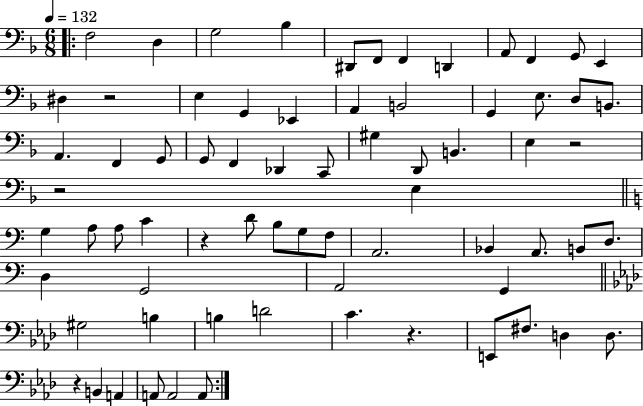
F3/h D3/q G3/h Bb3/q D#2/e F2/e F2/q D2/q A2/e F2/q G2/e E2/q D#3/q R/h E3/q G2/q Eb2/q A2/q B2/h G2/q E3/e. D3/e B2/e. A2/q. F2/q G2/e G2/e F2/q Db2/q C2/e G#3/q D2/e B2/q. E3/q R/h R/h E3/q G3/q A3/e A3/e C4/q R/q D4/e B3/e G3/e F3/e A2/h. Bb2/q A2/e. B2/e D3/e. D3/q G2/h A2/h G2/q G#3/h B3/q B3/q D4/h C4/q. R/q. E2/e F#3/e. D3/q D3/e. R/q B2/q A2/q A2/e A2/h A2/e